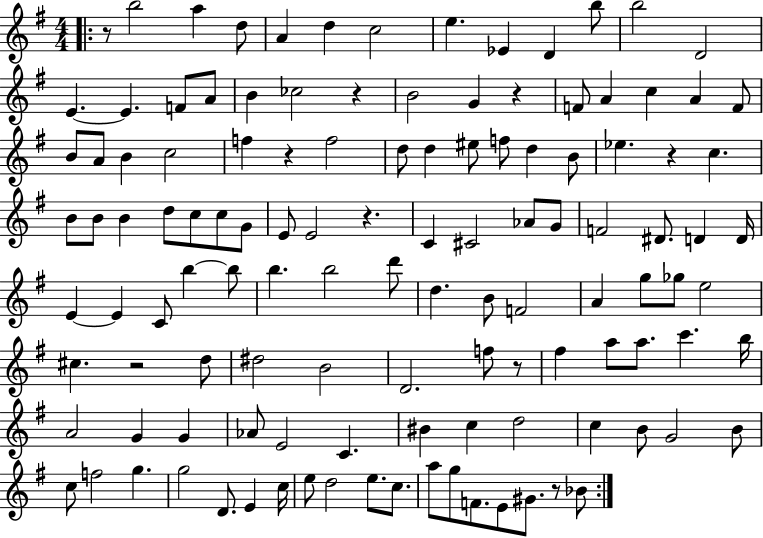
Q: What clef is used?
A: treble